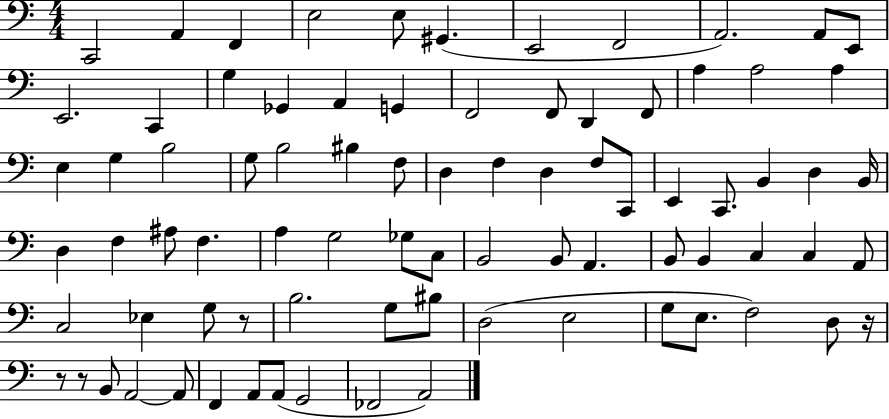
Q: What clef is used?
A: bass